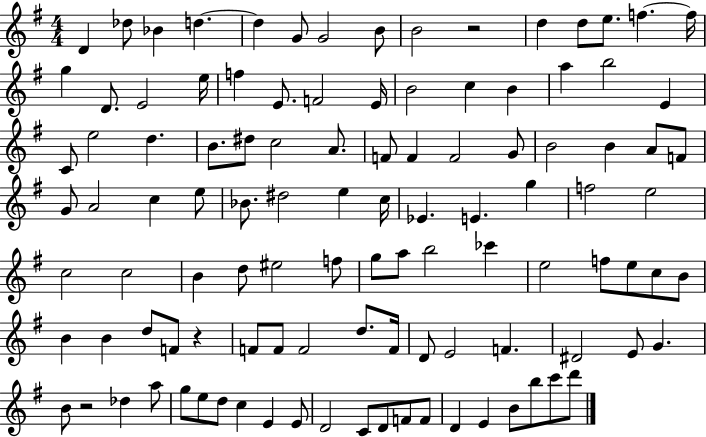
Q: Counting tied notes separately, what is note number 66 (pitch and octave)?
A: Cb6